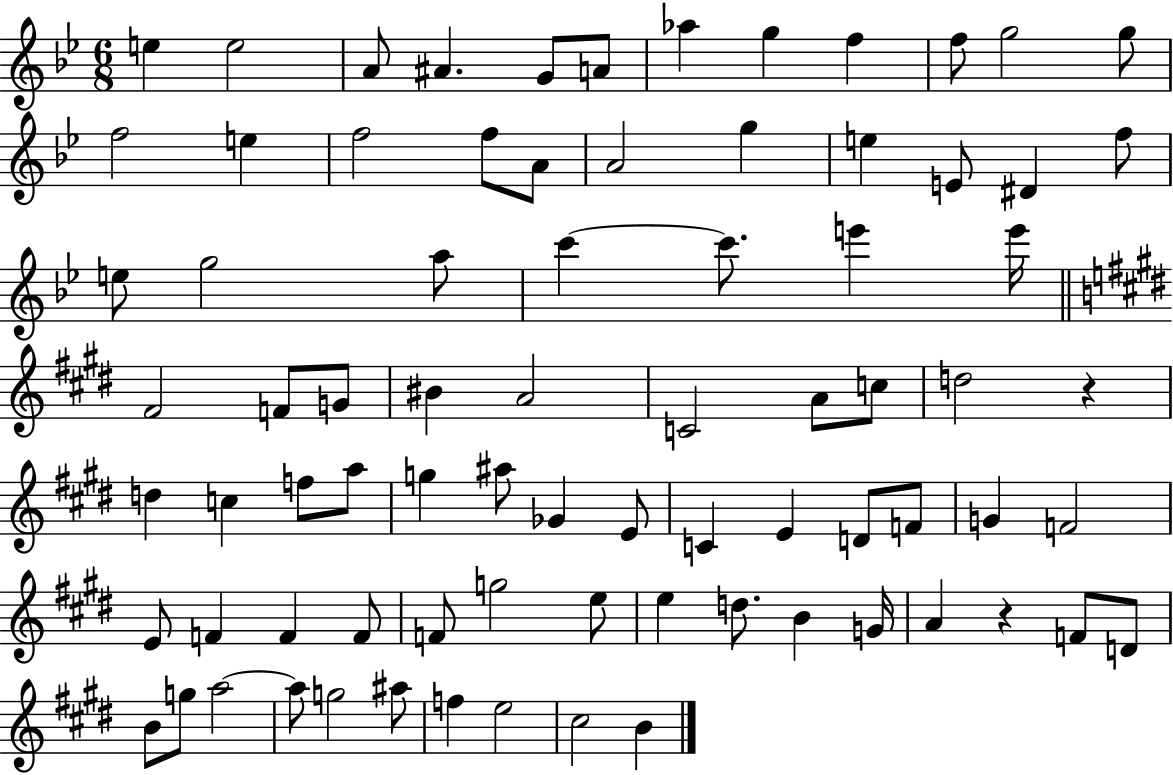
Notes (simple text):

E5/q E5/h A4/e A#4/q. G4/e A4/e Ab5/q G5/q F5/q F5/e G5/h G5/e F5/h E5/q F5/h F5/e A4/e A4/h G5/q E5/q E4/e D#4/q F5/e E5/e G5/h A5/e C6/q C6/e. E6/q E6/s F#4/h F4/e G4/e B#4/q A4/h C4/h A4/e C5/e D5/h R/q D5/q C5/q F5/e A5/e G5/q A#5/e Gb4/q E4/e C4/q E4/q D4/e F4/e G4/q F4/h E4/e F4/q F4/q F4/e F4/e G5/h E5/e E5/q D5/e. B4/q G4/s A4/q R/q F4/e D4/e B4/e G5/e A5/h A5/e G5/h A#5/e F5/q E5/h C#5/h B4/q